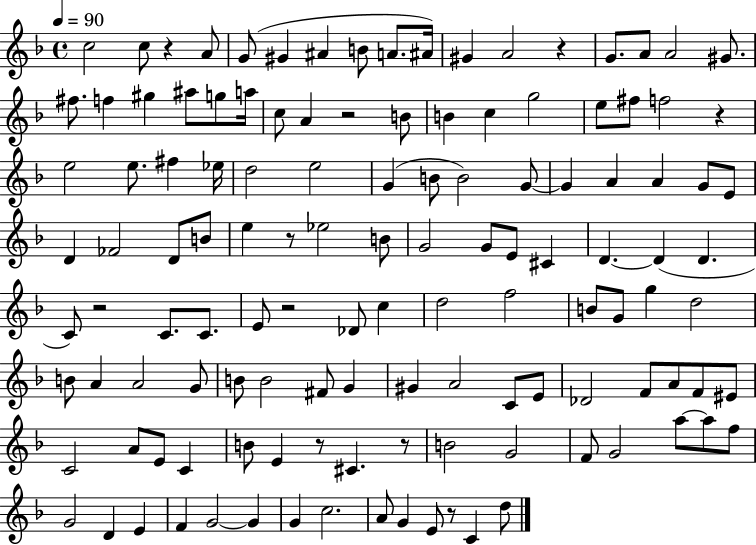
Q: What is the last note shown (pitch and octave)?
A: D5